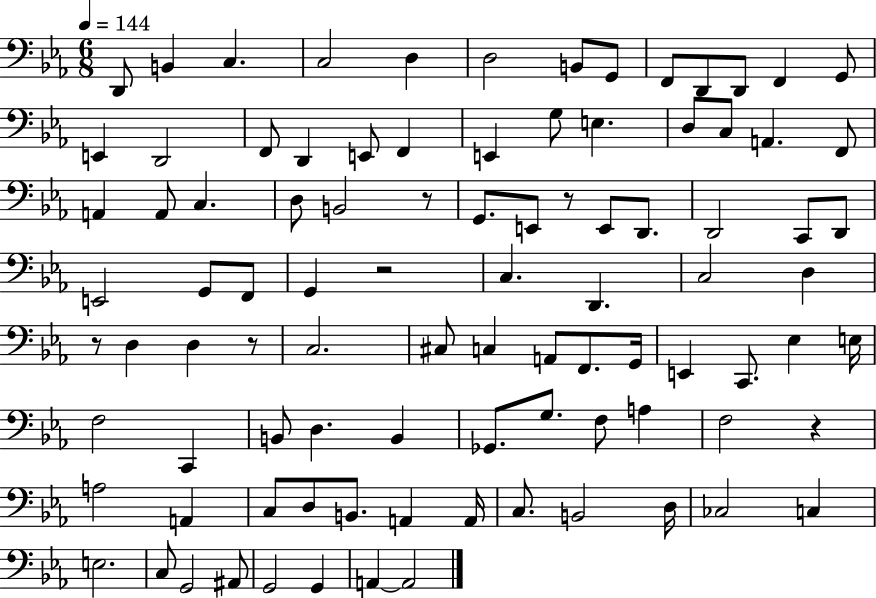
{
  \clef bass
  \numericTimeSignature
  \time 6/8
  \key ees \major
  \tempo 4 = 144
  d,8 b,4 c4. | c2 d4 | d2 b,8 g,8 | f,8 d,8 d,8 f,4 g,8 | \break e,4 d,2 | f,8 d,4 e,8 f,4 | e,4 g8 e4. | d8 c8 a,4. f,8 | \break a,4 a,8 c4. | d8 b,2 r8 | g,8. e,8 r8 e,8 d,8. | d,2 c,8 d,8 | \break e,2 g,8 f,8 | g,4 r2 | c4. d,4. | c2 d4 | \break r8 d4 d4 r8 | c2. | cis8 c4 a,8 f,8. g,16 | e,4 c,8. ees4 e16 | \break f2 c,4 | b,8 d4. b,4 | ges,8. g8. f8 a4 | f2 r4 | \break a2 a,4 | c8 d8 b,8. a,4 a,16 | c8. b,2 d16 | ces2 c4 | \break e2. | c8 g,2 ais,8 | g,2 g,4 | a,4~ a,2 | \break \bar "|."
}